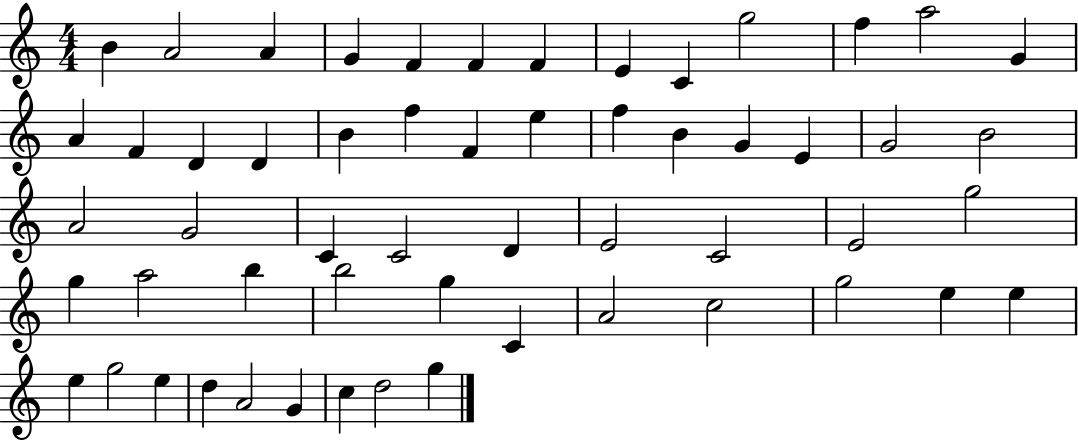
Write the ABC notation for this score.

X:1
T:
M:4/4
L:1/8
K:C
B2 A4 A2 | G2 F2 F2 F2 | E2 C2 g4 | f2 a4 G2 |
A2 F2 D2 D2 | B2 f2 F2 e2 | f2 B2 G2 E2 | G4 B4 |
A4 G4 | C2 C4 D2 | E4 C4 | E4 g4 |
g2 a4 b2 | b4 g2 C2 | A4 c4 | g4 e2 e2 |
e2 g4 e2 | d2 A4 G2 | c2 d4 g2 |]